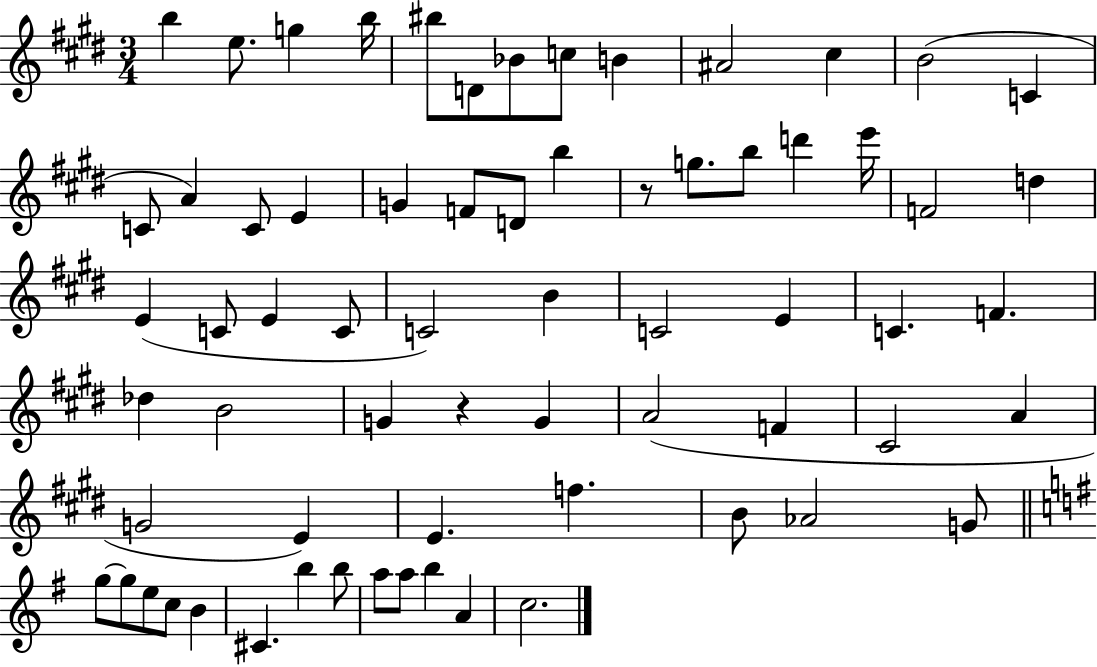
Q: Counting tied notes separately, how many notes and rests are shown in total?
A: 67